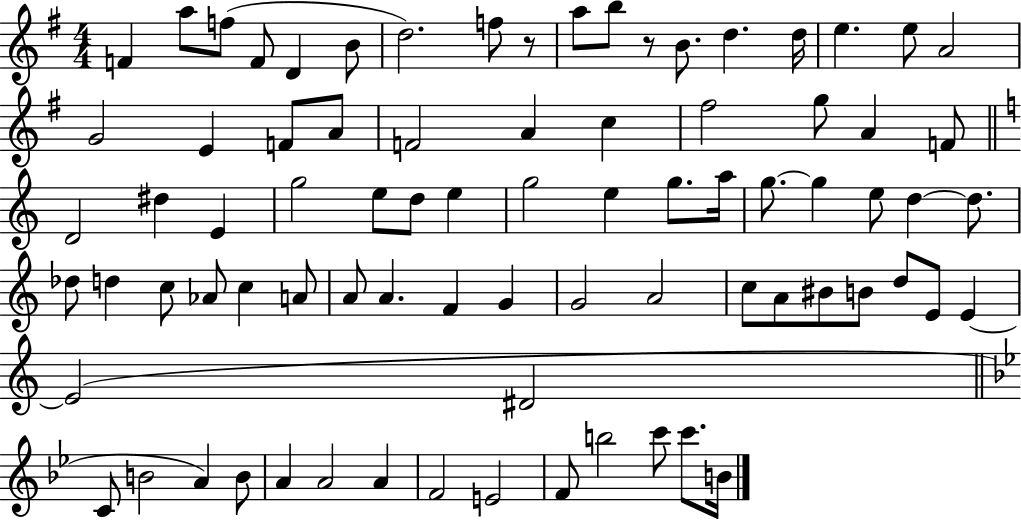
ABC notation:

X:1
T:
M:4/4
L:1/8
K:G
=F2 a (=f =F D2 B | d6) =f z | a b z B3/2 d3 d/2 | e3 e A4 |
G4 E2 =F A | =F4 A2 c2 | f4 g A2 =F ||
K:Am
D4 ^d2 E2 | g4 e d e2 | g4 e2 g3/2 a/2 | g3/2- g2 e d2- d3/2 |
_d =d2 c _A c2 =A | A A3 F2 G2 | G4 A4 | c A ^B =B d E E2- |
(E4 ^D4 ||
K:Gm
C =B4 A2) =B | A2 A4 A2 | F4 =E4 | F =b4 c' c'3/2 =B/2 |]